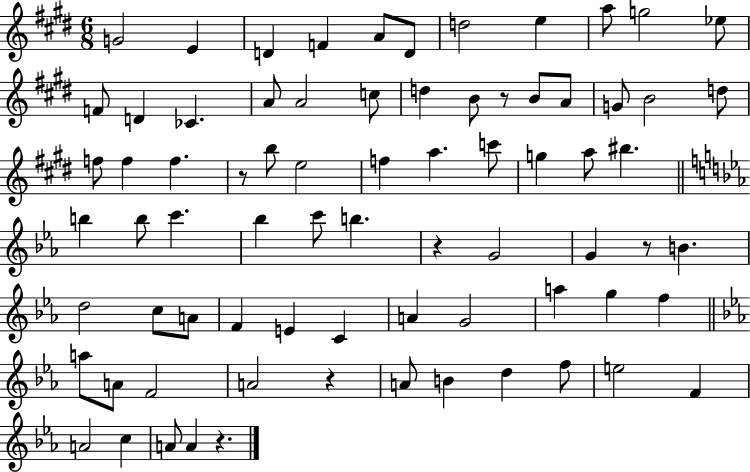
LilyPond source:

{
  \clef treble
  \numericTimeSignature
  \time 6/8
  \key e \major
  g'2 e'4 | d'4 f'4 a'8 d'8 | d''2 e''4 | a''8 g''2 ees''8 | \break f'8 d'4 ces'4. | a'8 a'2 c''8 | d''4 b'8 r8 b'8 a'8 | g'8 b'2 d''8 | \break f''8 f''4 f''4. | r8 b''8 e''2 | f''4 a''4. c'''8 | g''4 a''8 bis''4. | \break \bar "||" \break \key c \minor b''4 b''8 c'''4. | bes''4 c'''8 b''4. | r4 g'2 | g'4 r8 b'4. | \break d''2 c''8 a'8 | f'4 e'4 c'4 | a'4 g'2 | a''4 g''4 f''4 | \break \bar "||" \break \key c \minor a''8 a'8 f'2 | a'2 r4 | a'8 b'4 d''4 f''8 | e''2 f'4 | \break a'2 c''4 | a'8 a'4 r4. | \bar "|."
}